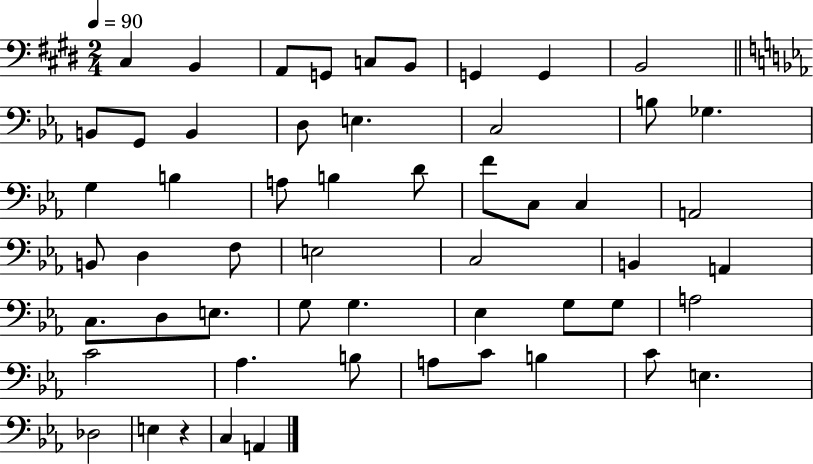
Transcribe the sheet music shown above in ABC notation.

X:1
T:
M:2/4
L:1/8
Q:1/4=90
K:E clef=bass
C,2 B,,2 | A,, =G,, =C, B,, | =G,,2 =G,,2 | B,,4 ||
K:Cm clef=bass
=B,, G,, =B,,2 | D, =E,3 | C,4 | =B, _G,3 |
G,2 =B,2 | =A, =B,2 D | F C, C,2 | =A,,4 |
=B,, D,2 F, | =E,4 | C,4 | =B,,2 =A,,2 |
C,3/2 D, =E,3/2 | G, G,3 | E,2 G, G, | =A,4 |
C4 | A,3 =B, | =A, C =B,2 | C =E,3 |
_D,4 | =E,2 z2 | C,2 =A,,2 |]